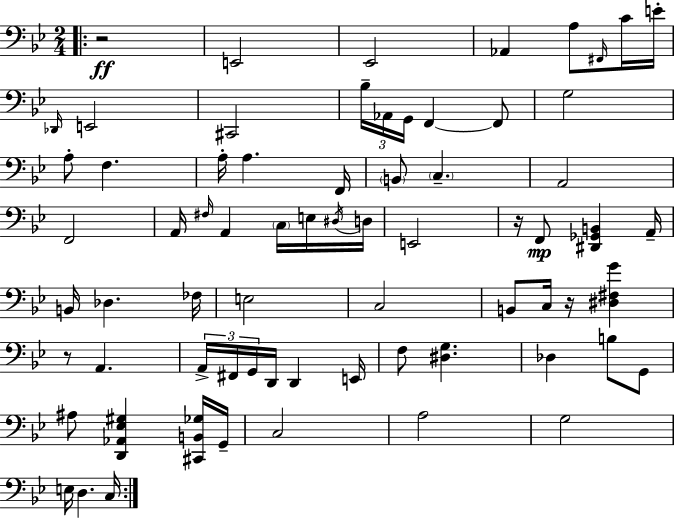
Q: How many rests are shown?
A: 4